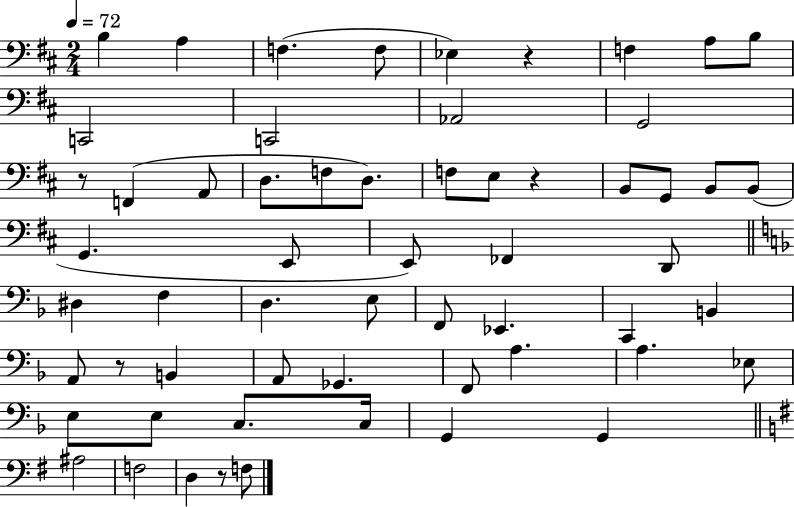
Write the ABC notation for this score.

X:1
T:
M:2/4
L:1/8
Q:1/4=72
K:D clef=bass
B,2 A,2 | (=F,3 =F, | _E,2) z2 | =F,2 A, B, |
=C,,4 | =C,,4 | _A,,4 | G,,4 |
z (=F,,2 A,, | D,3/2 =F, D,3/2) | =F, E, z2 | B,, G,, B,, (B,, |
G,,3 E,, | E,,) _F,,2 D,, ||
K:Dm clef=bass
^D,2 F,2 | D,3 E, | F,, _E,,3 | C,,2 =B,,2 |
A,, z =B,,2 | A,, _G,,3 | F,, A,3 | A,3 _E, |
E, E, C,3/2 C,/2 | G,,2 G,,2 ||
K:Em clef=bass
^A,4 | =F,4 | D,2 z =F, |]